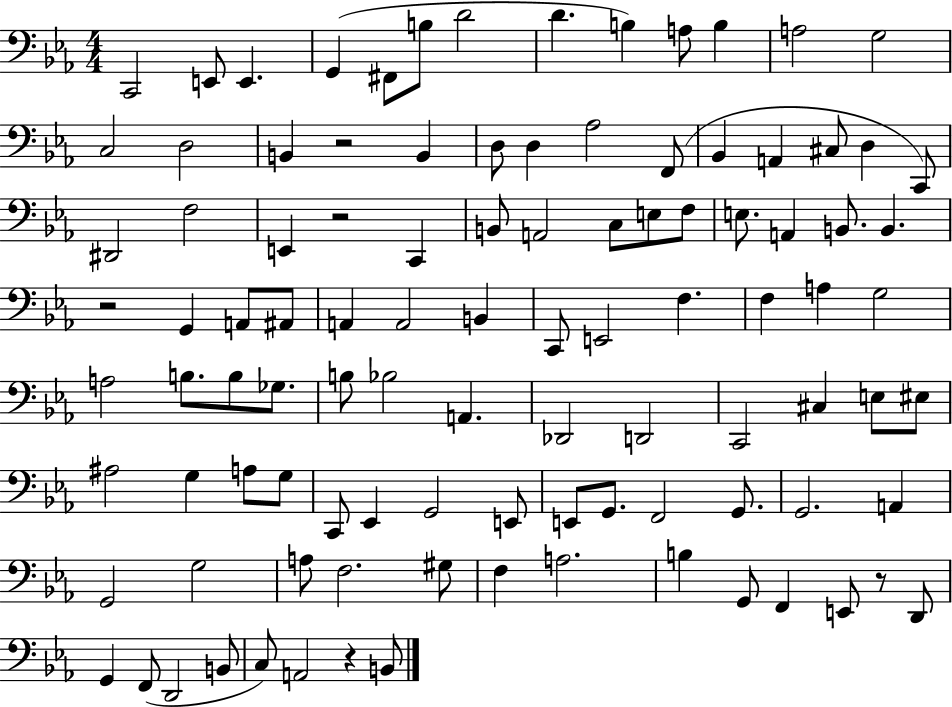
{
  \clef bass
  \numericTimeSignature
  \time 4/4
  \key ees \major
  c,2 e,8 e,4. | g,4( fis,8 b8 d'2 | d'4. b4) a8 b4 | a2 g2 | \break c2 d2 | b,4 r2 b,4 | d8 d4 aes2 f,8( | bes,4 a,4 cis8 d4 c,8) | \break dis,2 f2 | e,4 r2 c,4 | b,8 a,2 c8 e8 f8 | e8. a,4 b,8. b,4. | \break r2 g,4 a,8 ais,8 | a,4 a,2 b,4 | c,8 e,2 f4. | f4 a4 g2 | \break a2 b8. b8 ges8. | b8 bes2 a,4. | des,2 d,2 | c,2 cis4 e8 eis8 | \break ais2 g4 a8 g8 | c,8 ees,4 g,2 e,8 | e,8 g,8. f,2 g,8. | g,2. a,4 | \break g,2 g2 | a8 f2. gis8 | f4 a2. | b4 g,8 f,4 e,8 r8 d,8 | \break g,4 f,8( d,2 b,8 | c8) a,2 r4 b,8 | \bar "|."
}